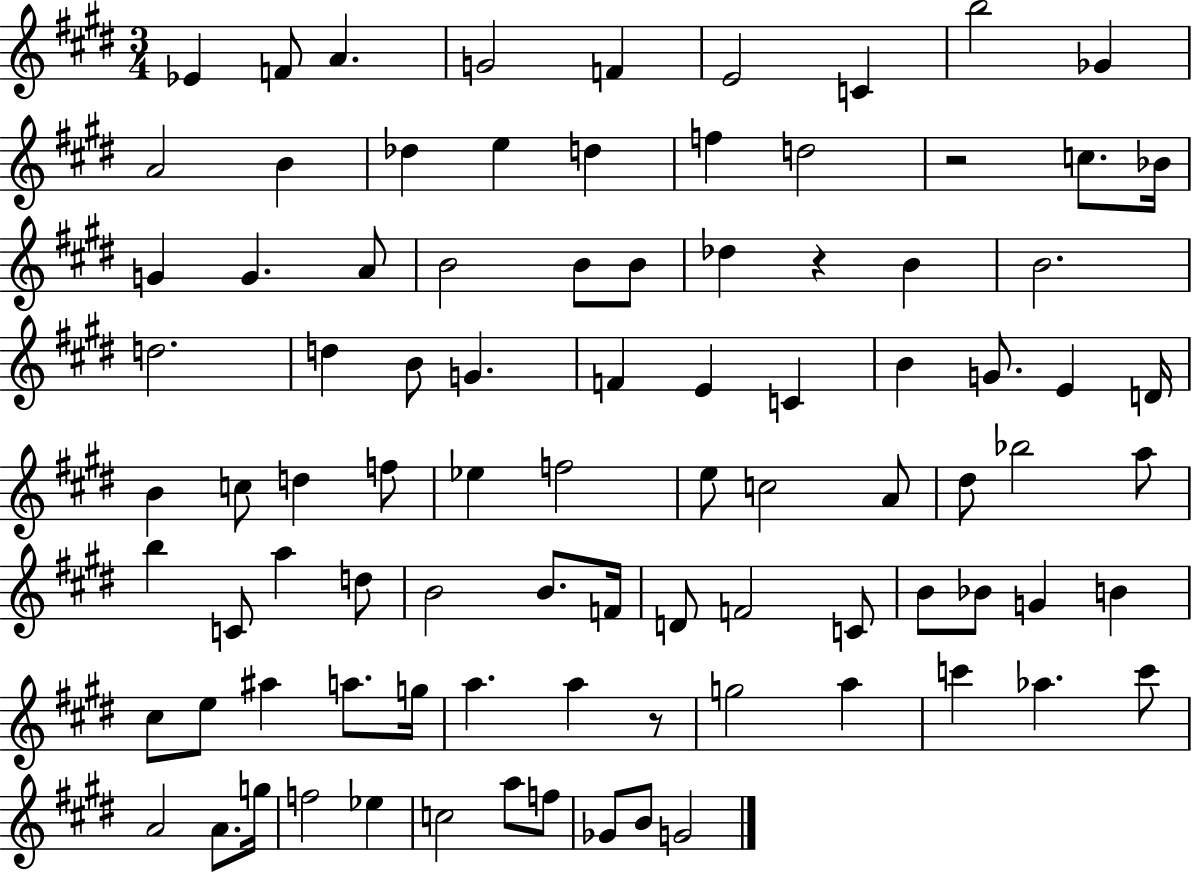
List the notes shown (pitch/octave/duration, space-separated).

Eb4/q F4/e A4/q. G4/h F4/q E4/h C4/q B5/h Gb4/q A4/h B4/q Db5/q E5/q D5/q F5/q D5/h R/h C5/e. Bb4/s G4/q G4/q. A4/e B4/h B4/e B4/e Db5/q R/q B4/q B4/h. D5/h. D5/q B4/e G4/q. F4/q E4/q C4/q B4/q G4/e. E4/q D4/s B4/q C5/e D5/q F5/e Eb5/q F5/h E5/e C5/h A4/e D#5/e Bb5/h A5/e B5/q C4/e A5/q D5/e B4/h B4/e. F4/s D4/e F4/h C4/e B4/e Bb4/e G4/q B4/q C#5/e E5/e A#5/q A5/e. G5/s A5/q. A5/q R/e G5/h A5/q C6/q Ab5/q. C6/e A4/h A4/e. G5/s F5/h Eb5/q C5/h A5/e F5/e Gb4/e B4/e G4/h